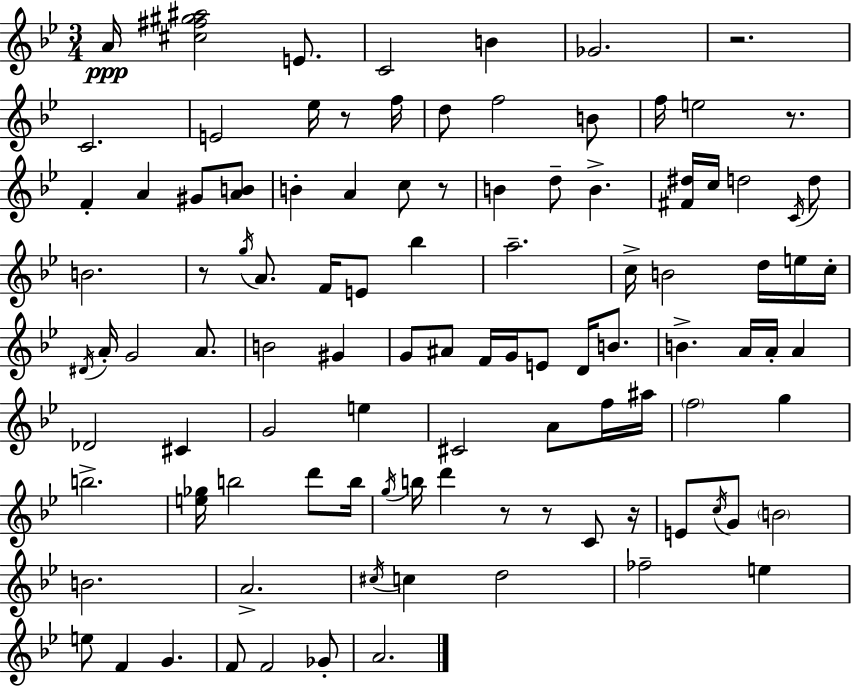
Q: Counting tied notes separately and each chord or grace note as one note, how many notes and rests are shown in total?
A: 104